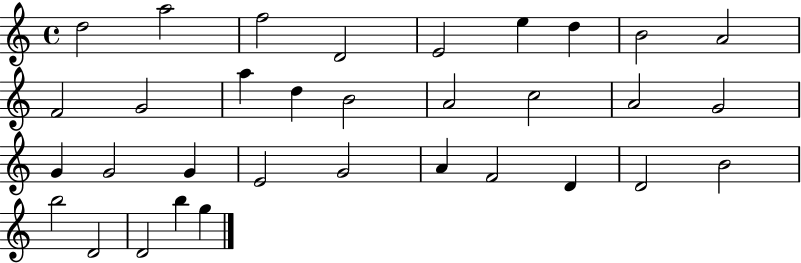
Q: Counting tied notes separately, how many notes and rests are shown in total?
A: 33